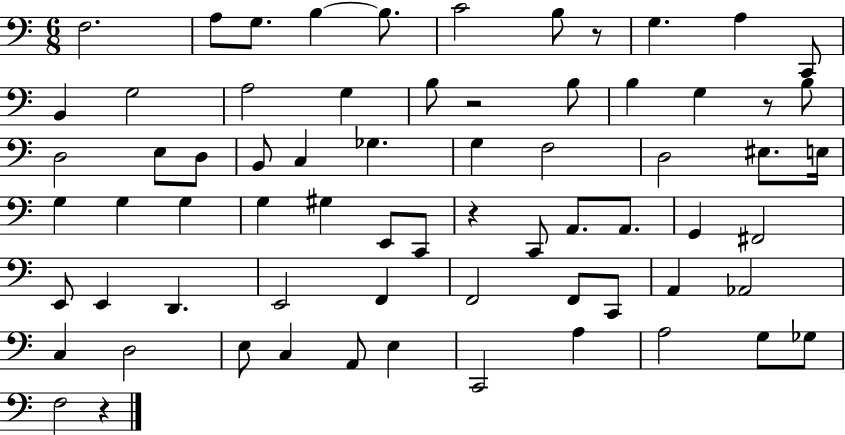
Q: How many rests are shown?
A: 5